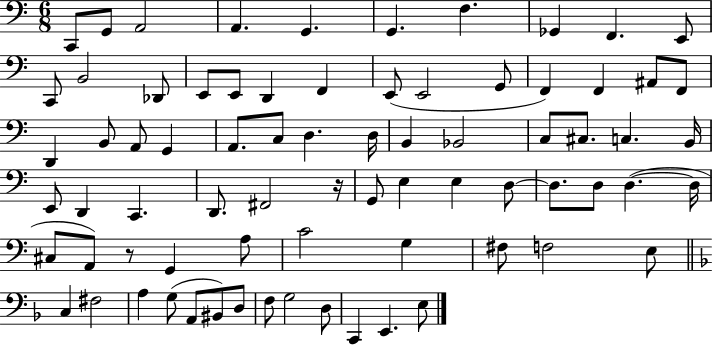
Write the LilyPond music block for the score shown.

{
  \clef bass
  \numericTimeSignature
  \time 6/8
  \key c \major
  c,8 g,8 a,2 | a,4. g,4. | g,4. f4. | ges,4 f,4. e,8 | \break c,8 b,2 des,8 | e,8 e,8 d,4 f,4 | e,8( e,2 g,8 | f,4) f,4 ais,8 f,8 | \break d,4 b,8 a,8 g,4 | a,8. c8 d4. d16 | b,4 bes,2 | c8 cis8. c4. b,16 | \break e,8 d,4 c,4. | d,8. fis,2 r16 | g,8 e4 e4 d8~ | d8. d8 d4.~( d16 | \break cis8 a,8) r8 g,4 a8 | c'2 g4 | fis8 f2 e8 | \bar "||" \break \key f \major c4 fis2 | a4 g8( a,8 bis,8) d8 | f8 g2 d8 | c,4 e,4. e8 | \break \bar "|."
}